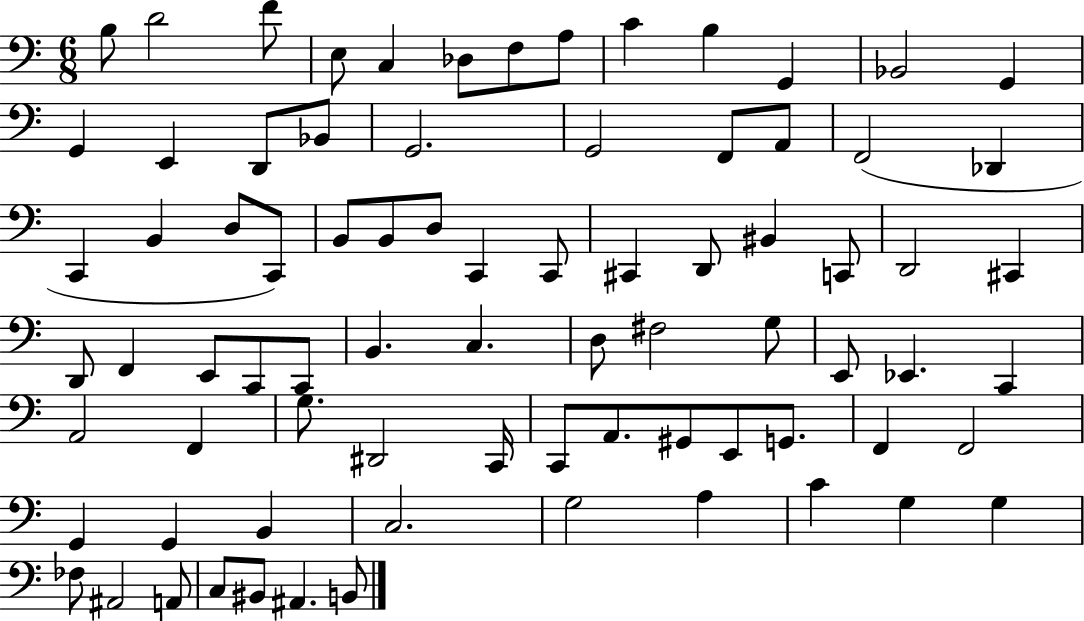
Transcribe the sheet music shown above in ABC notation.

X:1
T:
M:6/8
L:1/8
K:C clef=bass
B, D4 F | E, C,2 _D, F, A, | C2 B,2 G,,2 | _B,,4 G,,2 |
G,,2 E,,2 D,, _B,, | G,,6 | G,,4 F,, A,, | (F,,4 _D,,2 |
C,,2 B,,2 D, C,,) | B,, B,, D, C,,2 C,, | ^C,,2 D,, ^B,,2 =C,, | D,,4 ^C,,2 |
D,, F,,2 E,, C,, C,, | B,,3 C,3 | D, ^F,4 G, | E,, _E,,3 C,,2 |
A,,4 F,,2 | G,3/2 ^D,,4 C,,/2 | C,, A,,3/2 ^G,, E,, =G,,3/2 | F,,2 F,,4 |
G,,2 G,,2 B,,2 | C,6 | G,4 A,2 | C2 G,2 G,2 |
_F, ^A,,4 =A,, | C, ^B,, ^A,,3 =B,, |]